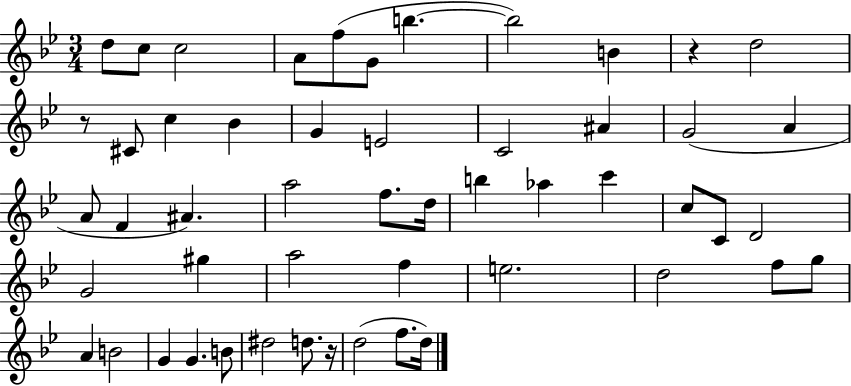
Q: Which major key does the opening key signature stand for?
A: Bb major